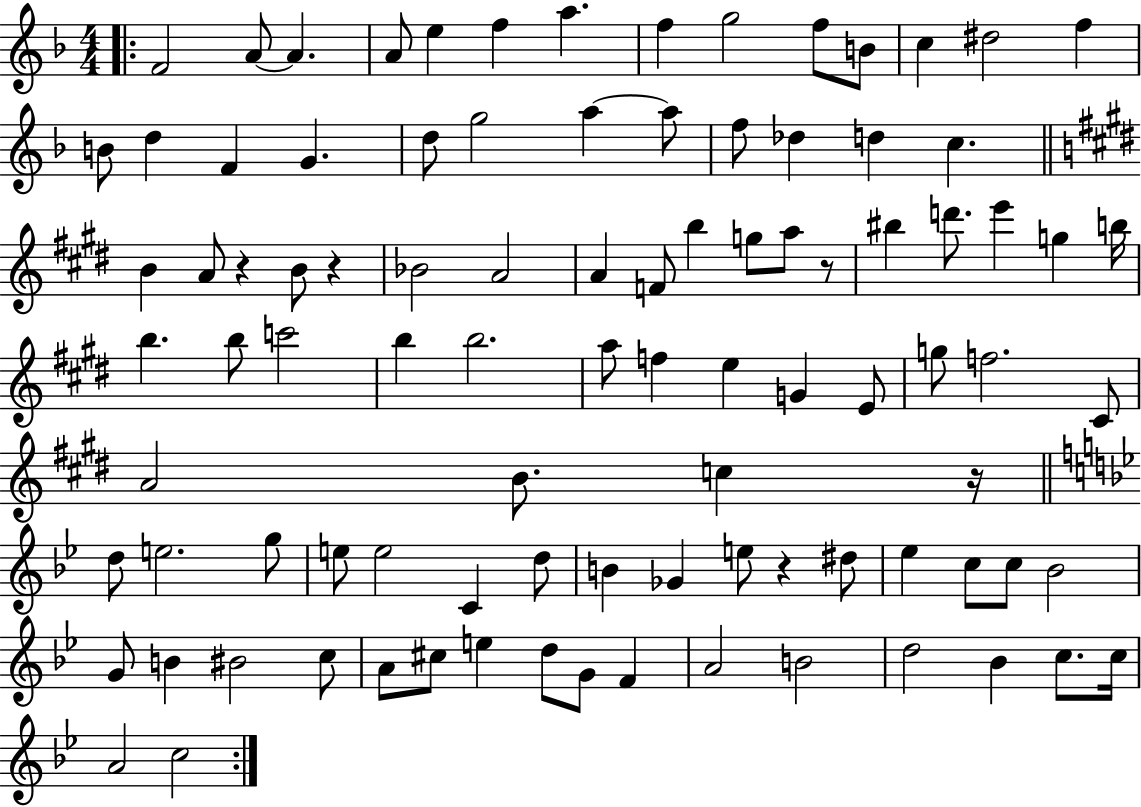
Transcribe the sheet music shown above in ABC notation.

X:1
T:
M:4/4
L:1/8
K:F
|: F4 A- A3 | A e2 f2 a3 | f2 g4 f =B | c2 ^d4 f2 |
=B d2 F2 G3 | d g4 a2- a | f _d2 =d2 c3 ||
K:E
B2 A z2 B z2 | _B4 A4 | A2 =F b2 =g a z | ^b2 =d'3/2 e'2 =g2 =b/2 |
b3 b =c'4 | b2 b6 | a =f2 e2 =G2 E | =g =f6 C |
A4 B3/2 =c2 z/2 ||
K:Gm
d =e6 g | =e =e4 C2 d | =B2 _G2 =e z2 ^d | e2 c c B4 |
G =B2 ^B4 c | A ^c =e2 d G F2 | A4 =B4 | d4 B2 c3/2 c/2 |
A4 c4 :|